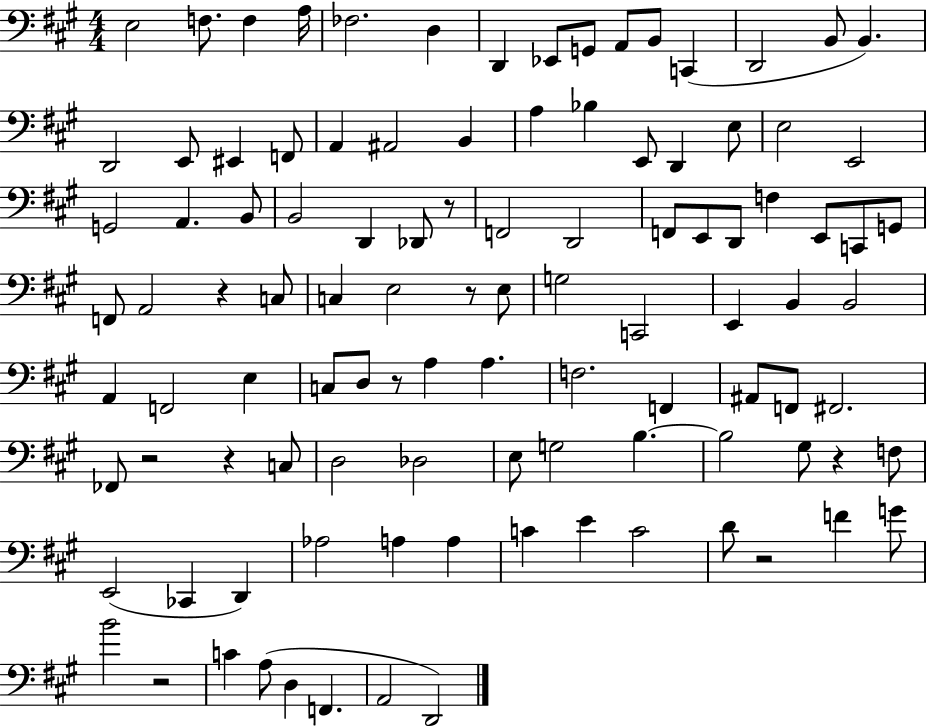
E3/h F3/e. F3/q A3/s Fb3/h. D3/q D2/q Eb2/e G2/e A2/e B2/e C2/q D2/h B2/e B2/q. D2/h E2/e E#2/q F2/e A2/q A#2/h B2/q A3/q Bb3/q E2/e D2/q E3/e E3/h E2/h G2/h A2/q. B2/e B2/h D2/q Db2/e R/e F2/h D2/h F2/e E2/e D2/e F3/q E2/e C2/e G2/e F2/e A2/h R/q C3/e C3/q E3/h R/e E3/e G3/h C2/h E2/q B2/q B2/h A2/q F2/h E3/q C3/e D3/e R/e A3/q A3/q. F3/h. F2/q A#2/e F2/e F#2/h. Fb2/e R/h R/q C3/e D3/h Db3/h E3/e G3/h B3/q. B3/h G#3/e R/q F3/e E2/h Cb2/q D2/q Ab3/h A3/q A3/q C4/q E4/q C4/h D4/e R/h F4/q G4/e B4/h R/h C4/q A3/e D3/q F2/q. A2/h D2/h